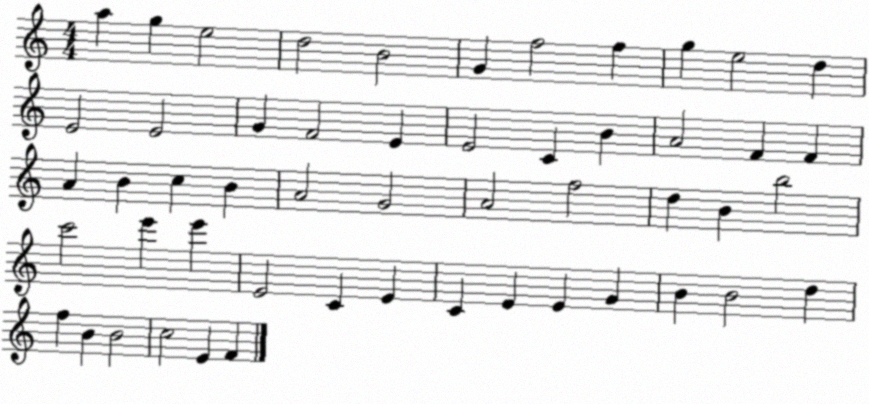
X:1
T:
M:4/4
L:1/8
K:C
a2 g2 e4 | d4 B4 | G2 f4 f2 | g2 e4 d2 |
E4 E4 | G2 F4 E2 | E4 C2 B2 | A4 F2 F2 |
A2 B2 c2 B2 | A4 G4 | A4 f4 | d2 B2 b4 |
c'4 e'2 e'2 | E4 C2 E2 | C2 E2 E2 G2 | B2 B4 d2 |
f2 B2 B4 | c4 E2 F2 |]